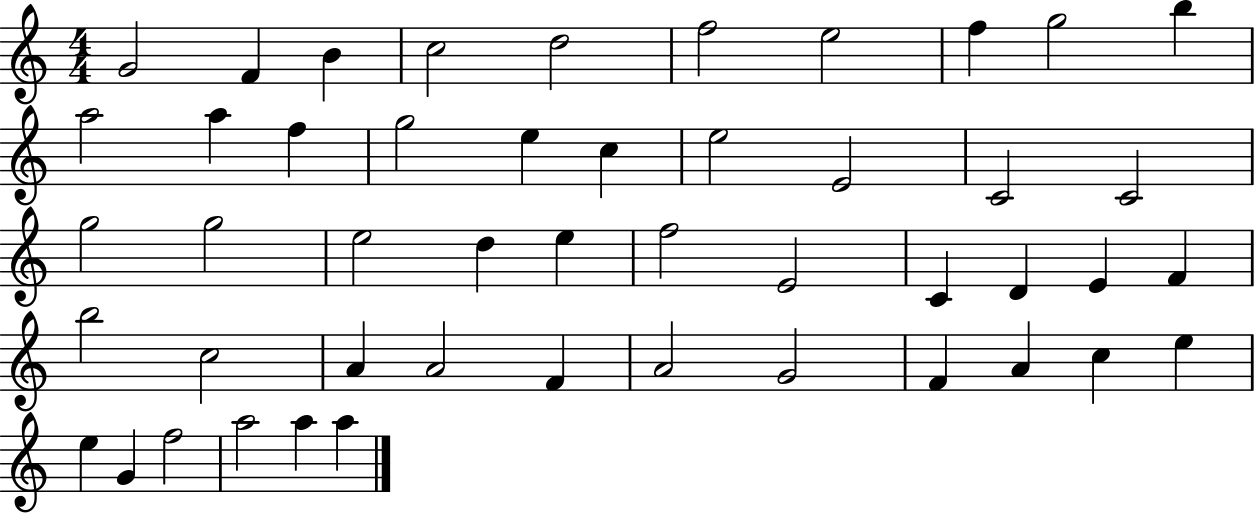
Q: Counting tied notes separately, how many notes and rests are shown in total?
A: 48